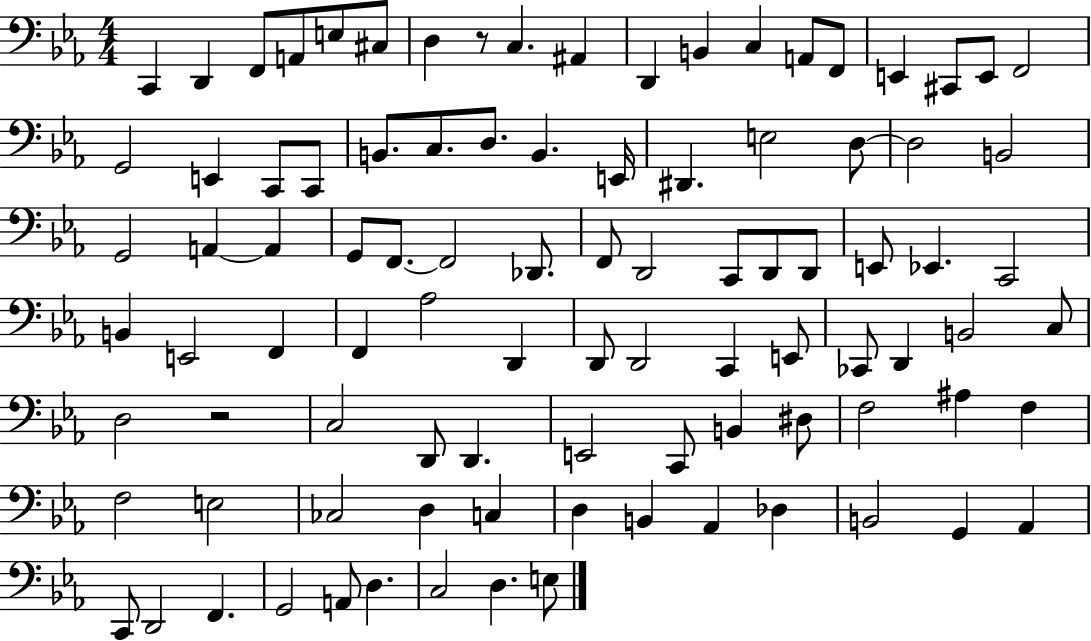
{
  \clef bass
  \numericTimeSignature
  \time 4/4
  \key ees \major
  c,4 d,4 f,8 a,8 e8 cis8 | d4 r8 c4. ais,4 | d,4 b,4 c4 a,8 f,8 | e,4 cis,8 e,8 f,2 | \break g,2 e,4 c,8 c,8 | b,8. c8. d8. b,4. e,16 | dis,4. e2 d8~ | d2 b,2 | \break g,2 a,4~ a,4 | g,8 f,8.~ f,2 des,8. | f,8 d,2 c,8 d,8 d,8 | e,8 ees,4. c,2 | \break b,4 e,2 f,4 | f,4 aes2 d,4 | d,8 d,2 c,4 e,8 | ces,8 d,4 b,2 c8 | \break d2 r2 | c2 d,8 d,4. | e,2 c,8 b,4 dis8 | f2 ais4 f4 | \break f2 e2 | ces2 d4 c4 | d4 b,4 aes,4 des4 | b,2 g,4 aes,4 | \break c,8 d,2 f,4. | g,2 a,8 d4. | c2 d4. e8 | \bar "|."
}